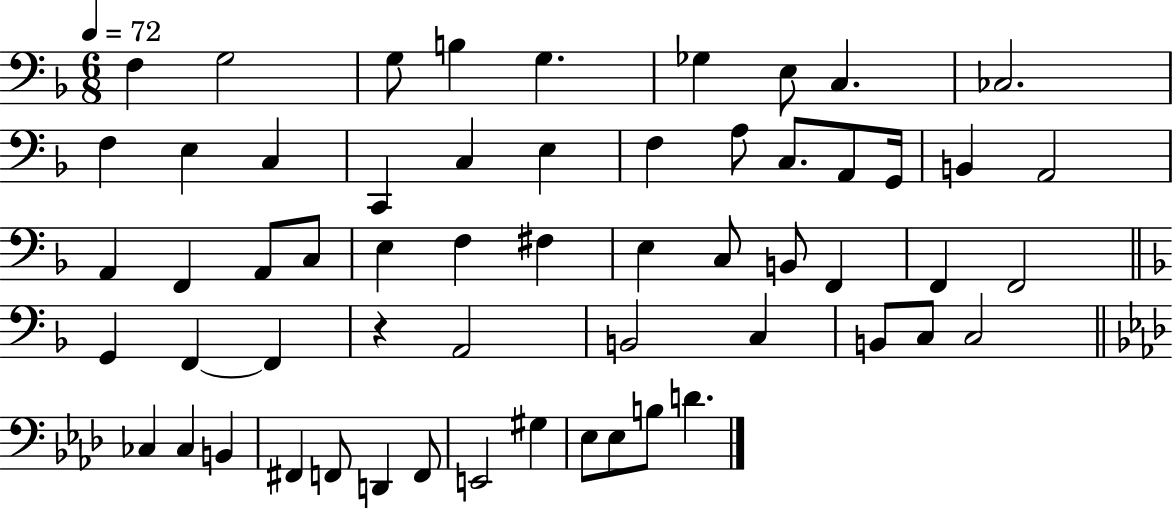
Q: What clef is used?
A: bass